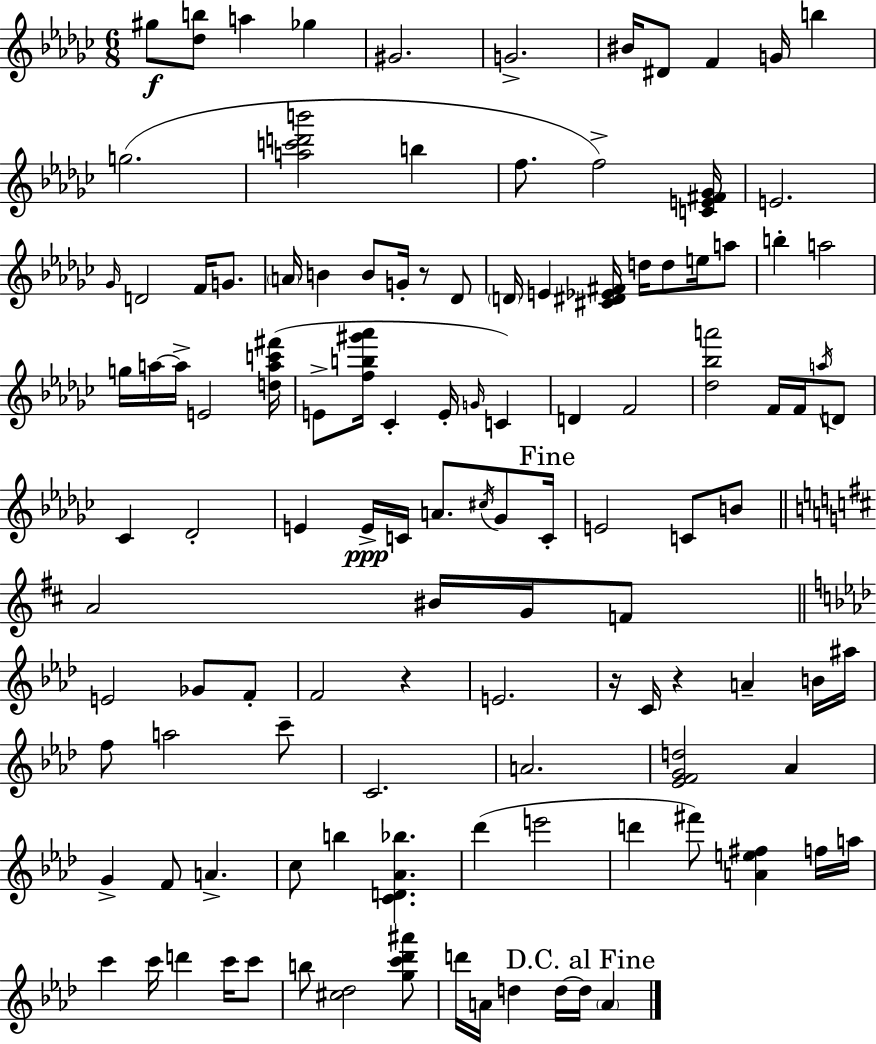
G#5/e [Db5,B5]/e A5/q Gb5/q G#4/h. G4/h. B#4/s D#4/e F4/q G4/s B5/q G5/h. [A5,C6,D6,B6]/h B5/q F5/e. F5/h [C4,E4,F#4,Gb4]/s E4/h. {Gb4/s} D4/h F4/s G4/e. A4/s B4/q B4/e G4/s R/e Db4/e D4/s E4/q [C#4,D#4,Eb4,F#4]/s D5/s D5/e E5/s A5/e B5/q A5/h G5/s A5/s A5/s E4/h [D5,A5,C6,F#6]/s E4/e [F5,B5,G#6,Ab6]/s Cb4/q E4/s {G4/s} C4/q D4/q F4/h [Db5,Bb5,A6]/h F4/s F4/s {A5/s} D4/e Cb4/q Db4/h E4/q E4/s C4/s A4/e. {C#5/s} Gb4/e C4/s E4/h C4/e B4/e A4/h B#4/s G4/s F4/e E4/h Gb4/e F4/e F4/h R/q E4/h. R/s C4/s R/q A4/q B4/s A#5/s F5/e A5/h C6/e C4/h. A4/h. [Eb4,F4,G4,D5]/h Ab4/q G4/q F4/e A4/q. C5/e B5/q [C4,D4,Ab4,Bb5]/q. Db6/q E6/h D6/q F#6/e [A4,E5,F#5]/q F5/s A5/s C6/q C6/s D6/q C6/s C6/e B5/e [C#5,Db5]/h [G5,C6,Db6,A#6]/e D6/s A4/s D5/q D5/s D5/s A4/q